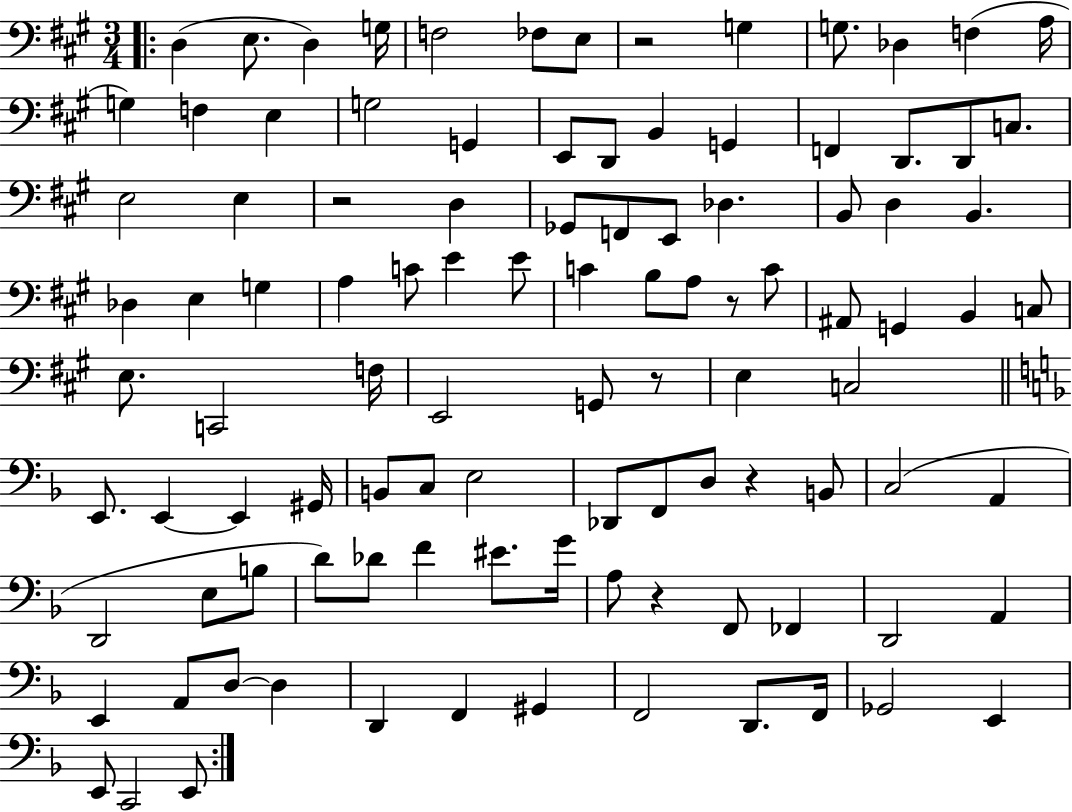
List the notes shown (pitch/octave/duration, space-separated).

D3/q E3/e. D3/q G3/s F3/h Fb3/e E3/e R/h G3/q G3/e. Db3/q F3/q A3/s G3/q F3/q E3/q G3/h G2/q E2/e D2/e B2/q G2/q F2/q D2/e. D2/e C3/e. E3/h E3/q R/h D3/q Gb2/e F2/e E2/e Db3/q. B2/e D3/q B2/q. Db3/q E3/q G3/q A3/q C4/e E4/q E4/e C4/q B3/e A3/e R/e C4/e A#2/e G2/q B2/q C3/e E3/e. C2/h F3/s E2/h G2/e R/e E3/q C3/h E2/e. E2/q E2/q G#2/s B2/e C3/e E3/h Db2/e F2/e D3/e R/q B2/e C3/h A2/q D2/h E3/e B3/e D4/e Db4/e F4/q E#4/e. G4/s A3/e R/q F2/e Fb2/q D2/h A2/q E2/q A2/e D3/e D3/q D2/q F2/q G#2/q F2/h D2/e. F2/s Gb2/h E2/q E2/e C2/h E2/e